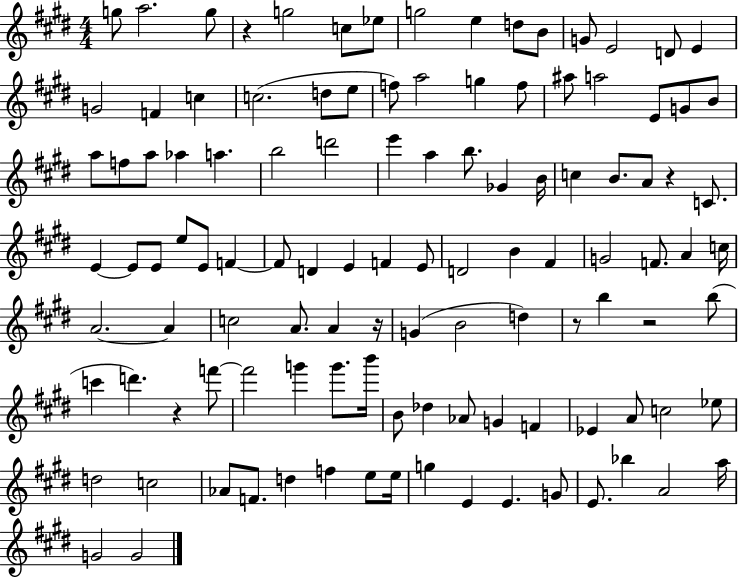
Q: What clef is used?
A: treble